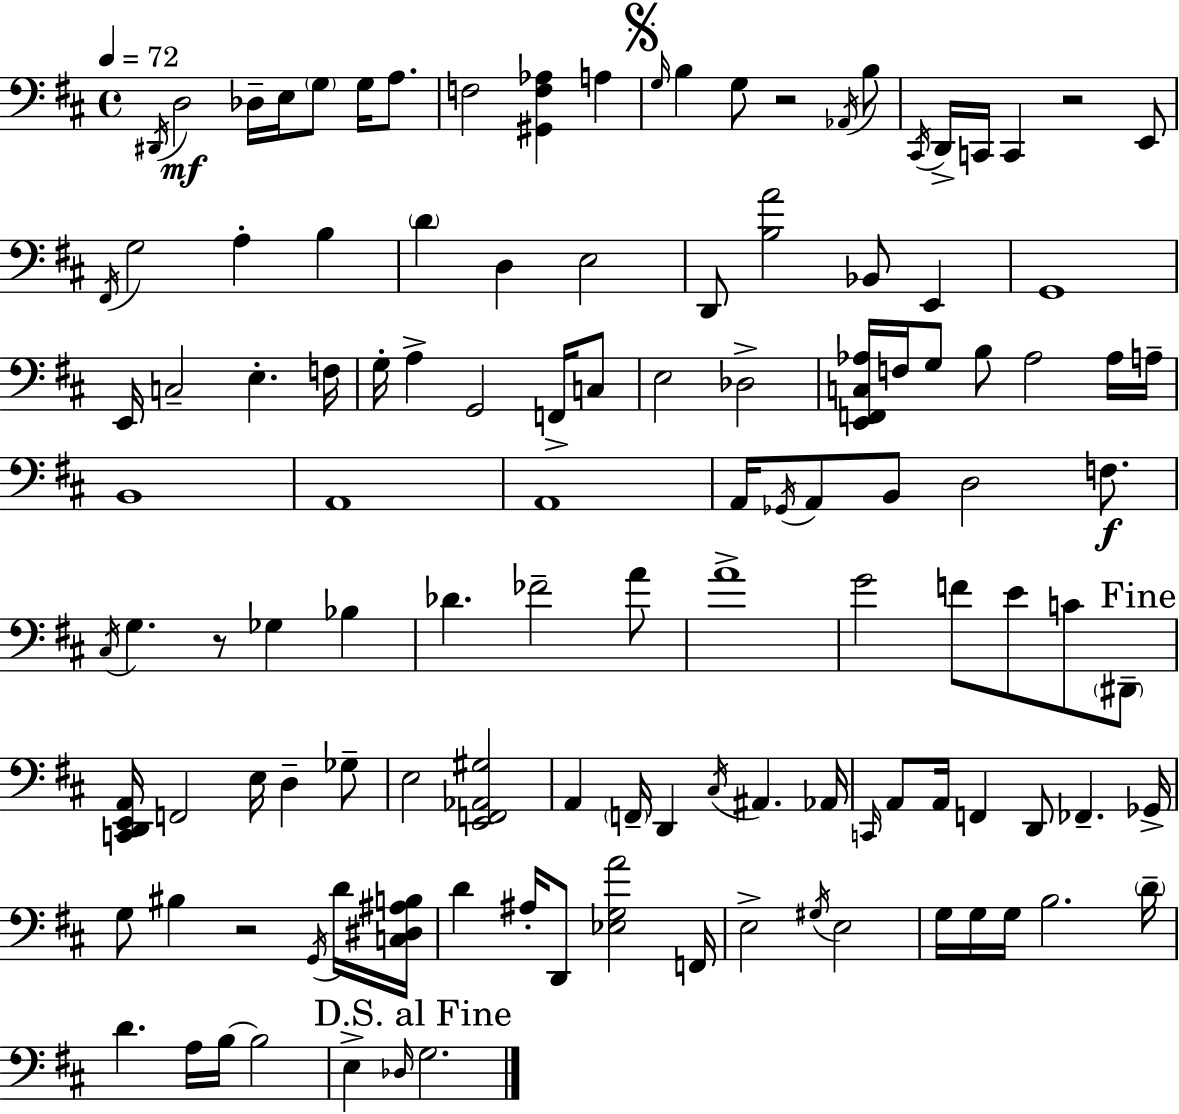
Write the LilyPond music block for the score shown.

{
  \clef bass
  \time 4/4
  \defaultTimeSignature
  \key d \major
  \tempo 4 = 72
  \acciaccatura { dis,16 }\mf d2 des16-- e16 \parenthesize g8 g16 a8. | f2 <gis, f aes>4 a4 | \mark \markup { \musicglyph "scripts.segno" } \grace { g16 } b4 g8 r2 \acciaccatura { aes,16 } b8 | \acciaccatura { cis,16 } d,16-> c,16 c,4 r2 e,8 | \break \acciaccatura { fis,16 } g2 a4-. b4 | \parenthesize d'4 d4 e2 | d,8 <b a'>2 bes,8 e,4 | g,1 | \break e,16 c2-- e4.-. f16 | g16-. a4-> g,2 f,16-> c8 | e2 des2-> | <e, f, c aes>16 f16 g8 b8 aes2 aes16 a16-- | \break b,1 | a,1 | a,1 | a,16 \acciaccatura { ges,16 } a,8 b,8 d2 f8.\f | \break \acciaccatura { cis16 } g4. r8 ges4 bes4 | des'4. fes'2-- a'8 | a'1-> | g'2 f'8 e'8 c'8 \parenthesize dis,8-- | \break \once \override Score.RehearsalMark.break-visibility = #begin-of-line-invisible \once \override Score.RehearsalMark.self-alignment-X = #RIGHT \mark "Fine" <c, d, e, a,>16 f,2 e16 d4-- ges8-- | e2 <e, f, aes, gis>2 | a,4 \parenthesize f,16-- d,4 \acciaccatura { cis16 } ais,4. aes,16 | \grace { c,16 } a,8 a,16 f,4 d,8 fes,4.-- ges,16-> | \break g8 bis4 r2 \acciaccatura { g,16 } d'16 <c dis ais b>16 | d'4 ais16-. d,8 <ees g a'>2 f,16 | e2-> \acciaccatura { gis16 } e2 | g16 g16 g16 b2. \parenthesize d'16-- | \break d'4. a16 b16~ b2 | e4-> \grace { des16 } g2. | \once \override Score.RehearsalMark.break-visibility = #begin-of-line-invisible \once \override Score.RehearsalMark.self-alignment-X = #RIGHT \mark "D.S. al Fine" \bar "|."
}